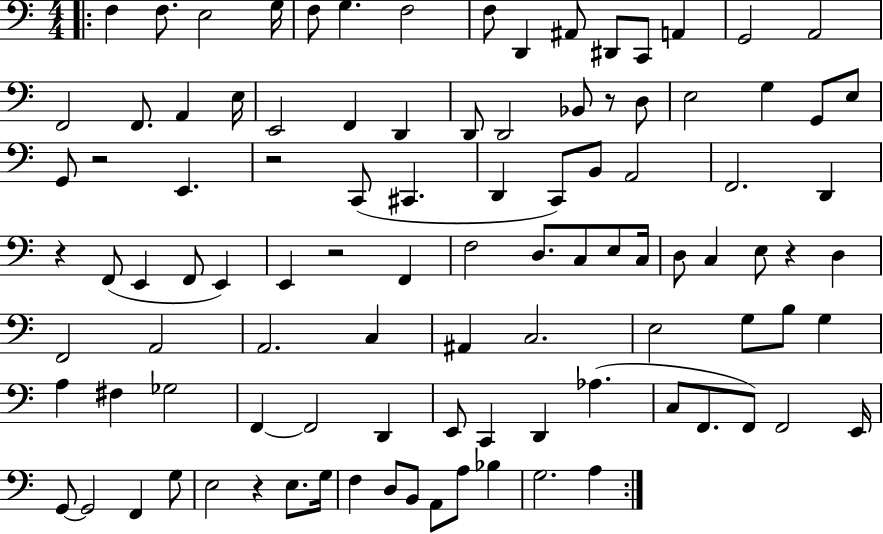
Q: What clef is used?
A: bass